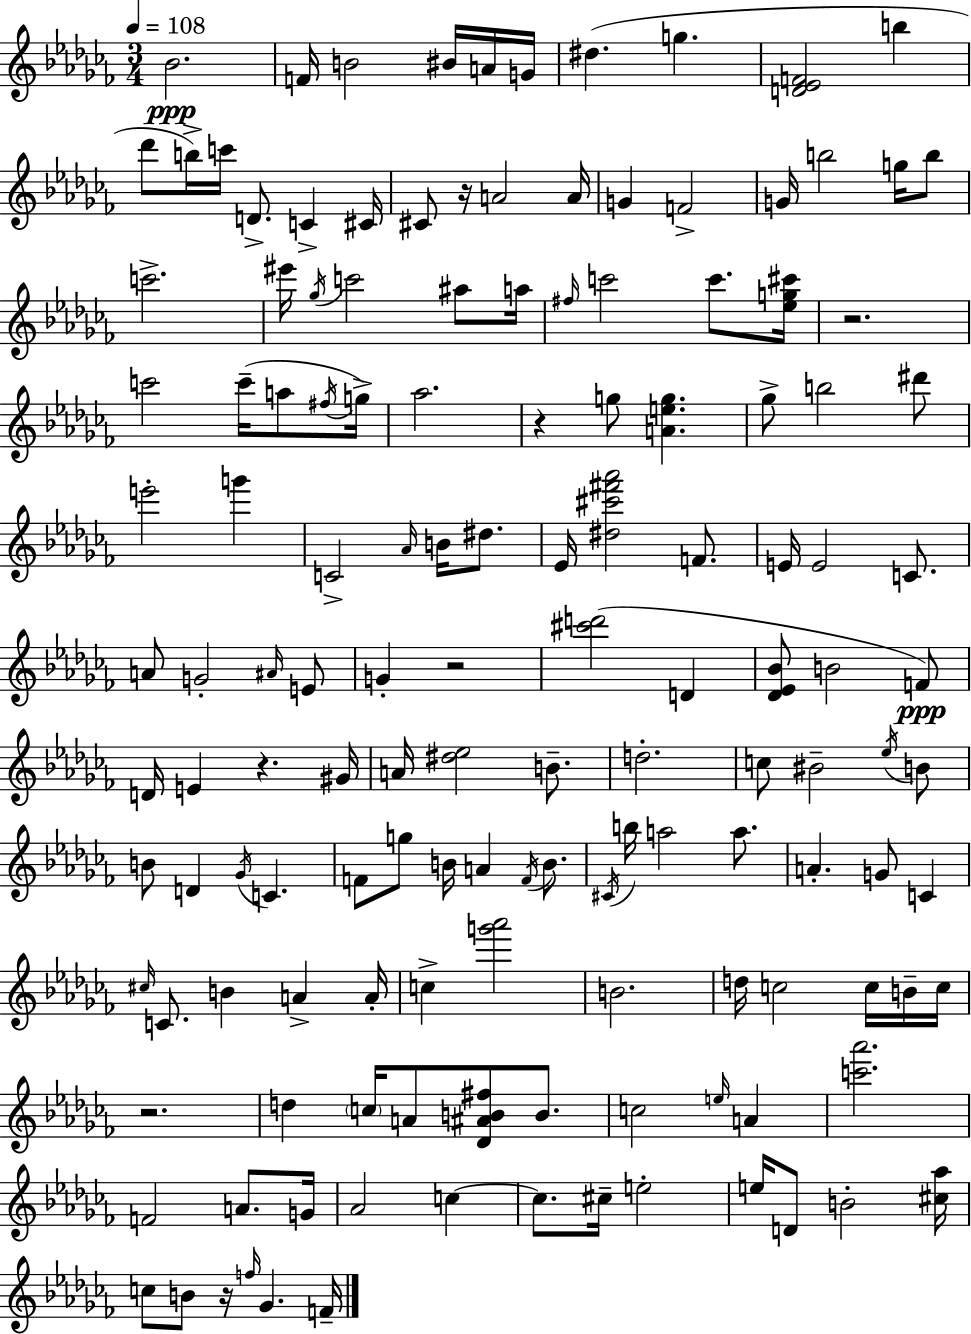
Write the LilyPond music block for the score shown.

{
  \clef treble
  \numericTimeSignature
  \time 3/4
  \key aes \minor
  \tempo 4 = 108
  bes'2.\ppp | f'16 b'2 bis'16 a'16 g'16 | dis''4.( g''4. | <d' ees' f'>2 b''4 | \break des'''8 b''16->) c'''16 d'8.-> c'4-> cis'16 | cis'8 r16 a'2 a'16 | g'4 f'2-> | g'16 b''2 g''16 b''8 | \break c'''2.-> | eis'''16 \acciaccatura { ges''16 } c'''2 ais''8 a''16 | \grace { fis''16 } c'''2 c'''8. <ees'' g'' cis'''>16 | r2. | \break c'''2 c'''16--( a''8 \acciaccatura { fis''16 } g''16->) | aes''2. | r4 g''8 <a' e'' g''>4. | ges''8-> b''2 dis'''8 | \break e'''2-. g'''4 | c'2-> \grace { aes'16 } b'16 dis''8. | ees'16 <dis'' cis''' fis''' aes'''>2 f'8. | e'16 e'2 c'8. | \break a'8 g'2-. \grace { ais'16 } e'8 | g'4-. r2 | <cis''' d'''>2( d'4 | <des' ees' bes'>8 b'2 f'8\ppp) | \break d'16 e'4 r4. gis'16 | a'16 <dis'' ees''>2 b'8.-- | d''2.-. | c''8 bis'2-- \acciaccatura { ees''16 } b'8 | \break b'8 d'4 \acciaccatura { ges'16 } c'4. | f'8 g''8 b'16 a'4 \acciaccatura { f'16 } b'8. | \acciaccatura { cis'16 } b''16 a''2 a''8. | a'4.-. g'8 c'4 | \break \grace { cis''16 } c'8. b'4 a'4-> a'16-. | c''4-> <g''' aes'''>2 | b'2. | d''16 c''2 c''16 b'16-- c''16 | \break r2. | d''4 \parenthesize c''16 a'8 <des' ais' b' fis''>8 b'8. | c''2 \grace { e''16 } a'4 | <c''' aes'''>2. | \break f'2 a'8. g'16 | aes'2 c''4~ | c''8. cis''16-- e''2-. | e''16 d'8 b'2-. <cis'' aes''>16 | \break c''8 b'8 r16 \grace { f''16 } ges'4. f'16-- | \bar "|."
}